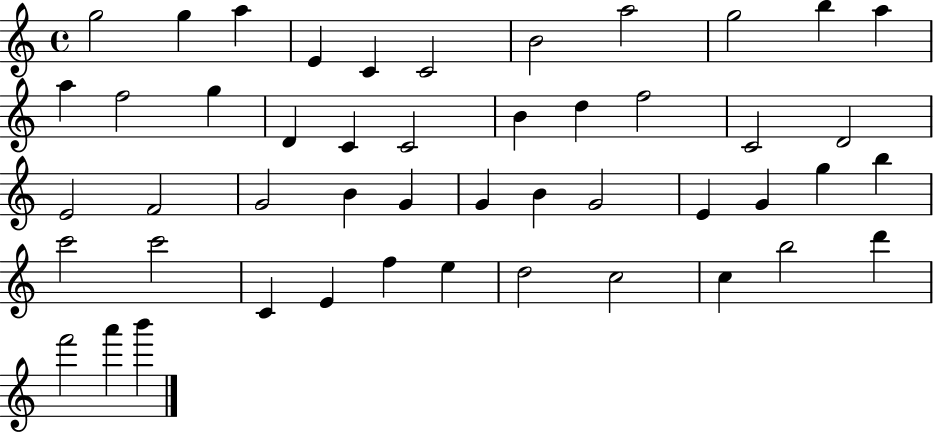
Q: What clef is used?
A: treble